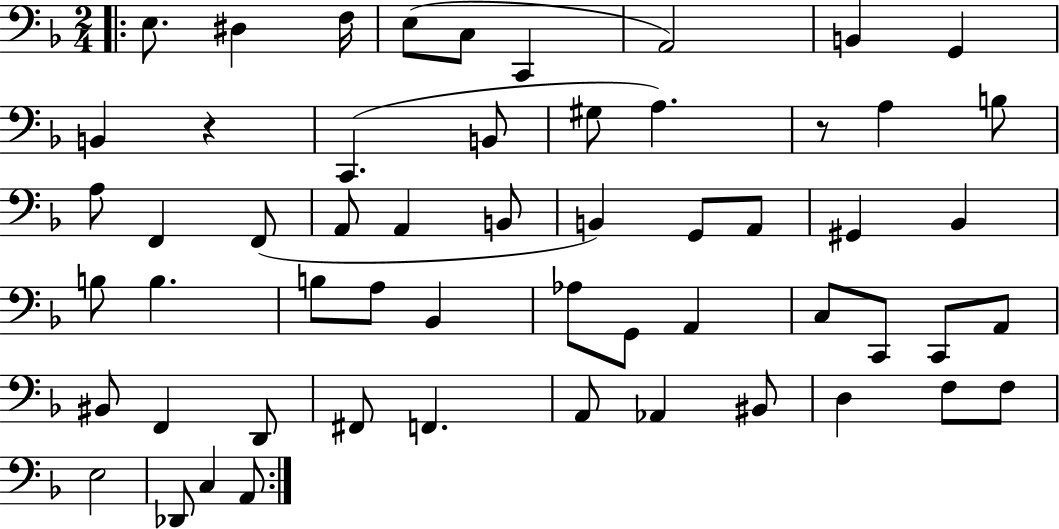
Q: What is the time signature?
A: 2/4